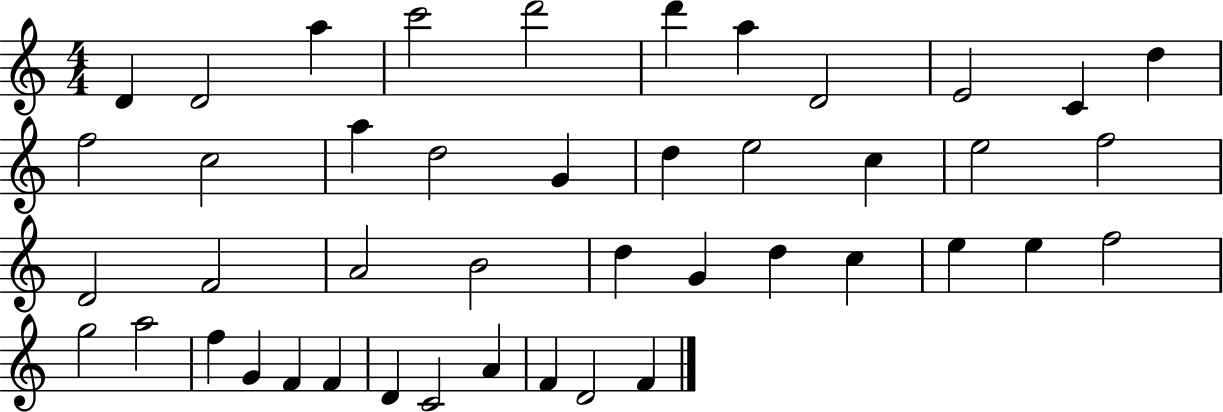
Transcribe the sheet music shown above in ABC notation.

X:1
T:
M:4/4
L:1/8
K:C
D2 D4 a2 | c'4 d'4 | d'2 a2 D4 | E4 C2 d2 |
f4 c4 | a2 d4 G2 | d2 e4 c2 | e4 f4 |
D4 F4 | A4 B4 | d2 G2 d2 c2 | e2 e2 f4 |
g4 a4 | f2 G2 F2 F2 | D2 C4 A2 | F2 D4 F2 |]